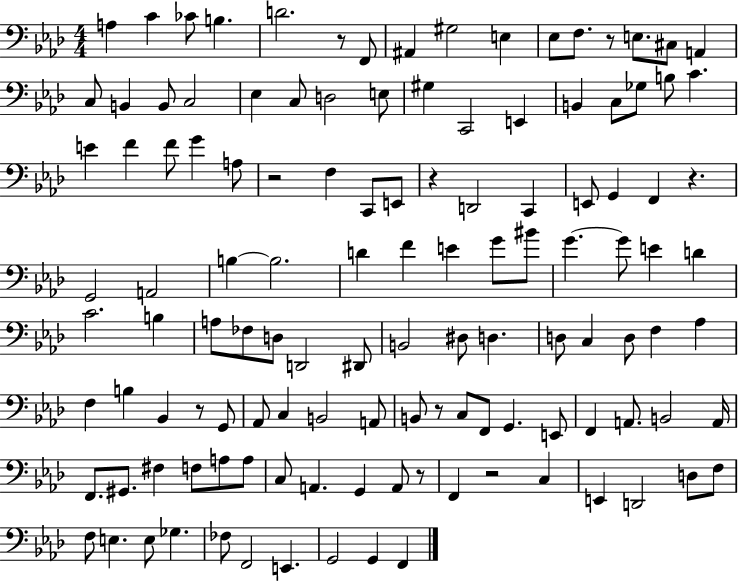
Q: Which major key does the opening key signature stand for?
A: Ab major